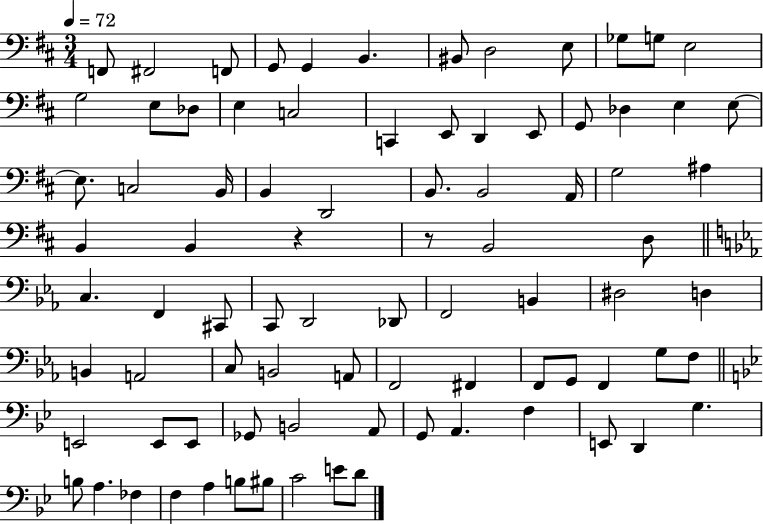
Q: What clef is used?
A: bass